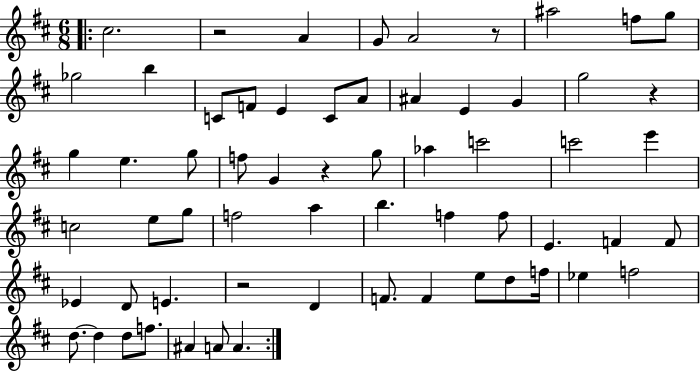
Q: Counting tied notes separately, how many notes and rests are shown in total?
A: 62